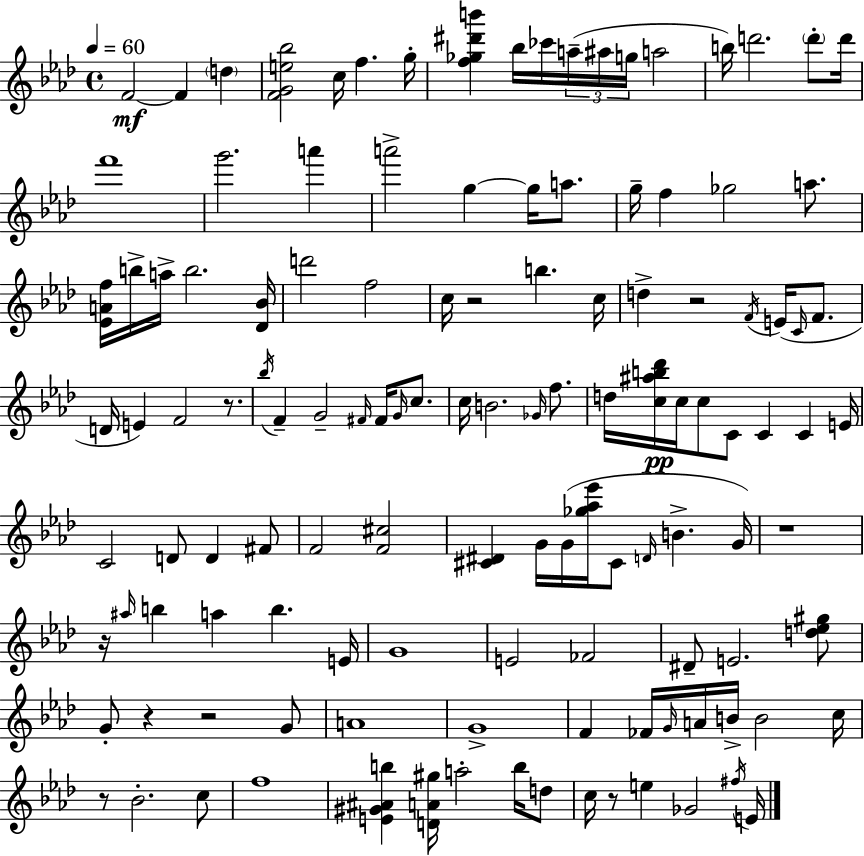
F4/h F4/q D5/q [F4,G4,E5,Bb5]/h C5/s F5/q. G5/s [F5,Gb5,D#6,B6]/q Bb5/s Cb6/s 3(A5/s A#5/s G5/s) A5/h B5/s D6/h. D6/e D6/s F6/w G6/h. A6/q A6/h G5/q G5/s A5/e. G5/s F5/q Gb5/h A5/e. [Eb4,A4,F5]/s B5/s A5/s B5/h. [Db4,Bb4]/s D6/h F5/h C5/s R/h B5/q. C5/s D5/q R/h {F4/s} E4/s {C4/s} F4/e. D4/s E4/q F4/h R/e. {Bb5/s} F4/q G4/h {F#4/s} F#4/s {G4/s} C5/e. C5/s B4/h. {Gb4/s} F5/e. D5/s [C5,A#5,B5,Db6]/s C5/s C5/e C4/e C4/q C4/q E4/s C4/h D4/e D4/q F#4/e F4/h [F4,C#5]/h [C#4,D#4]/q G4/s G4/s [Gb5,Ab5,Eb6]/s C#4/e {D4/s} B4/q. G4/s R/w R/s {A#5/s} B5/q A5/q B5/q. E4/s G4/w E4/h Fb4/h D#4/e E4/h. [D5,Eb5,G#5]/e G4/e R/q R/h G4/e A4/w G4/w F4/q Fb4/s {G4/s} A4/s B4/s B4/h C5/s R/e Bb4/h. C5/e F5/w [E4,G#4,A#4,B5]/q [D4,A4,G#5]/s A5/h B5/s D5/e C5/s R/e E5/q Gb4/h {F#5/s} E4/s